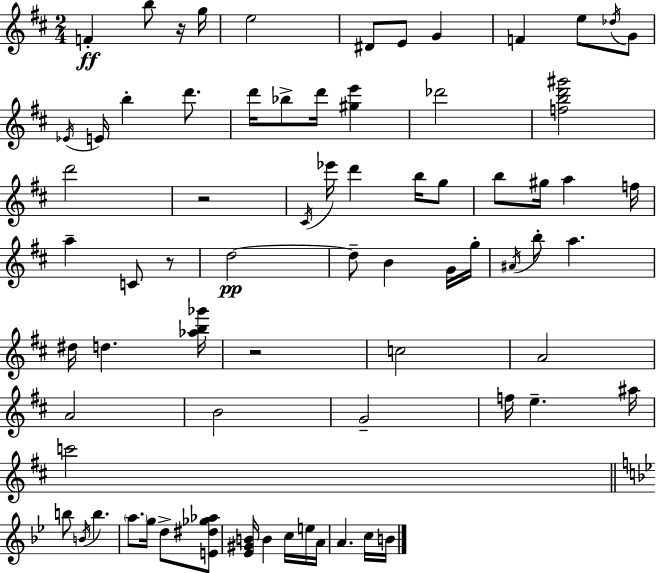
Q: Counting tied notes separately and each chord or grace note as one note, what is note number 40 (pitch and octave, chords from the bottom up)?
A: B5